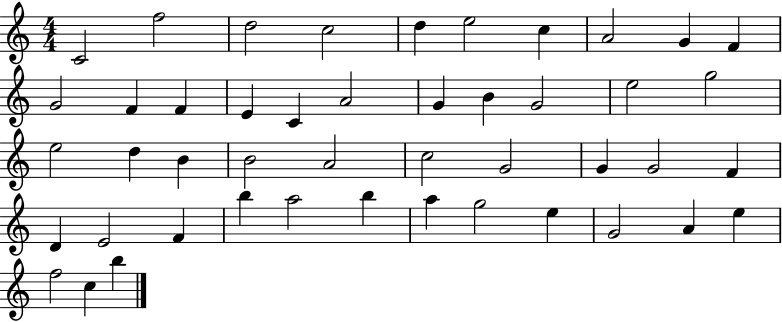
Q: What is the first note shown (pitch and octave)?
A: C4